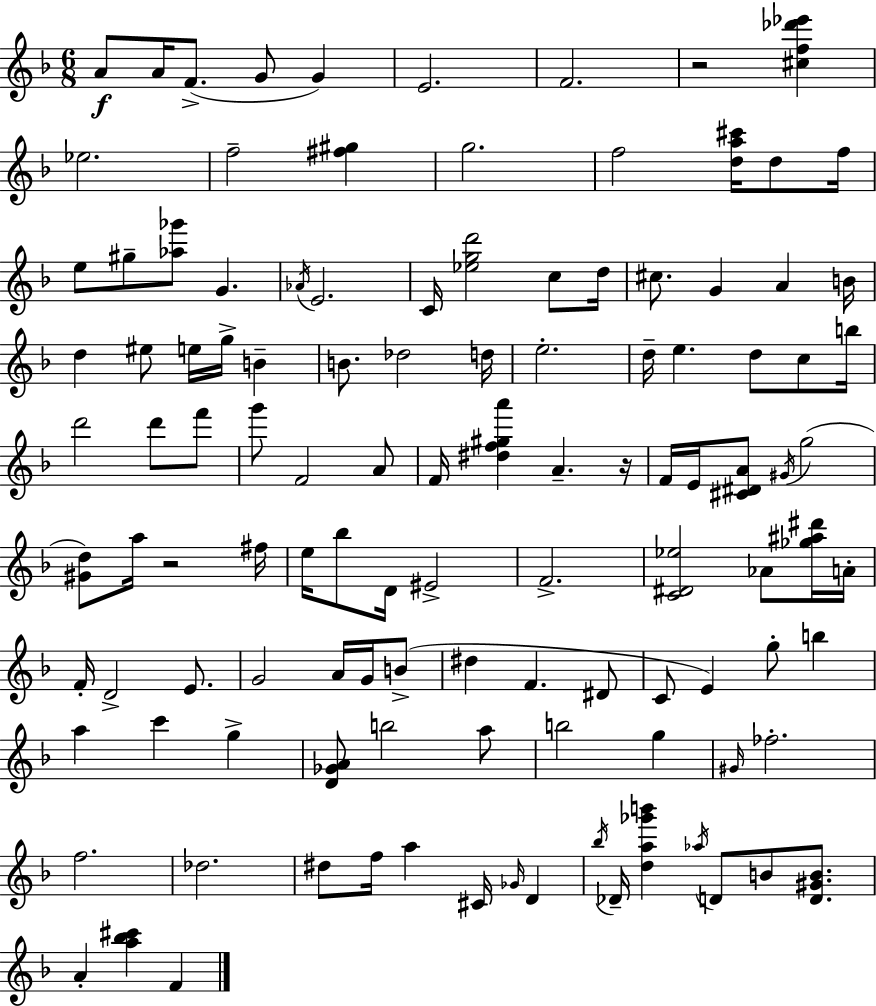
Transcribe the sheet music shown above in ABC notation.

X:1
T:
M:6/8
L:1/8
K:Dm
!f!A A/2 (!accent!F3/2 G G2) | E6 | F6 | z4 [^cf_d'_e']2 |
_e6 | !tenuto!f4 [^f^g]2 | g6 | f4 [da^c']/2 d f/2 |
e !tenuto!^g [_a_g'] =G3 | {/_A/2} E6 | C/2 [_egd']4 c d/2 | ^c3/2 G2 A2 =B/2 |
d2 ^e =e/2 !accent!g/2 !tenuto!=B2 | =B3/2 _d4 =d/2 | .e6 | !tenuto!d/2 e3 d c =b/2 |
d'4 d' f' | g' F4 A | F/2 [^df^ga']2 !tenuto!A3 z/2 | F/2 E/2 [^C^DA] {/^G/2} (=g4 |
[^Gd]) a/2 z4 ^f/2 | e/2 b D/2 !accent!^E4 | !accent!F6 | [C^D_e]4 _A [_g^a^d']/2 .=A/2 |
.F/2 !accent!D4 E3/2 | G4 A/2 G/2 (!accent!=B | ^d2 F3 ^D | C E2) .g =b2 |
a2 c'2 !accent!g2 | [D_GA] =b4 a | =b4 g2 | {^G/2} ._f6 |
f6 | _d6 | ^d f/2 a2 ^C/2 {_G/2} =D2 | {/b/2} !tenuto!_D/2 [=da_g'=b']2 {/_a/2} =D =B [=D^G=B]3/2 |
.A2 [ab^c']2 F2 |]